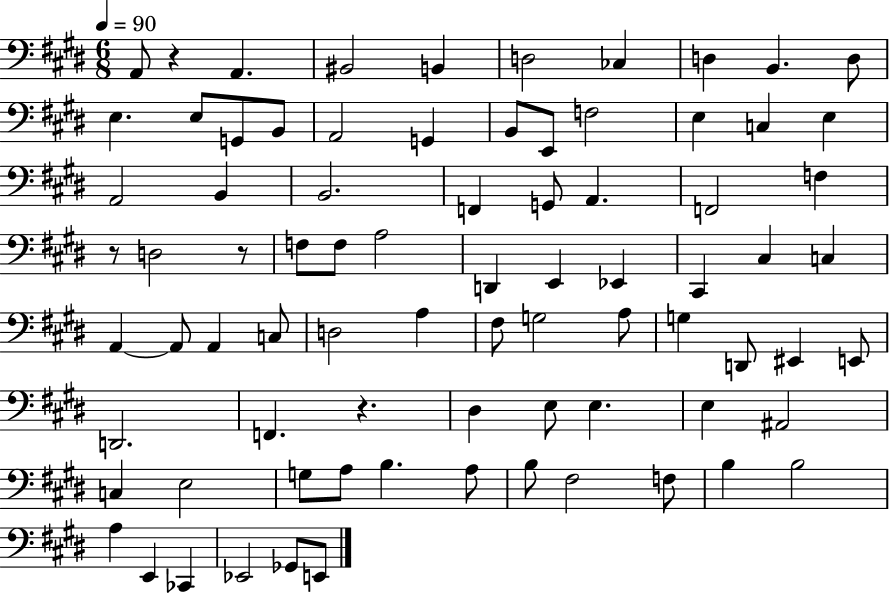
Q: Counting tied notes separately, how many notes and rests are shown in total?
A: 80